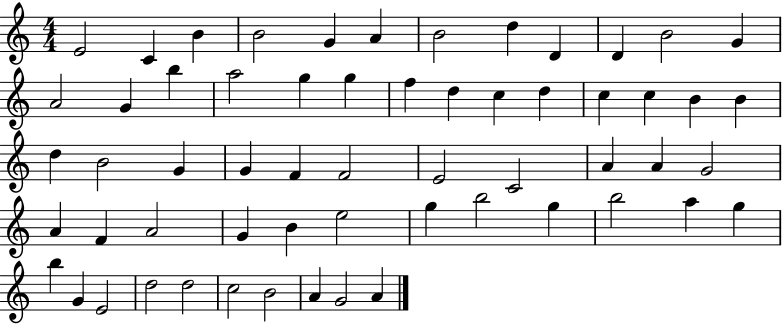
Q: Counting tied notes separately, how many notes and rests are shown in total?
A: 59